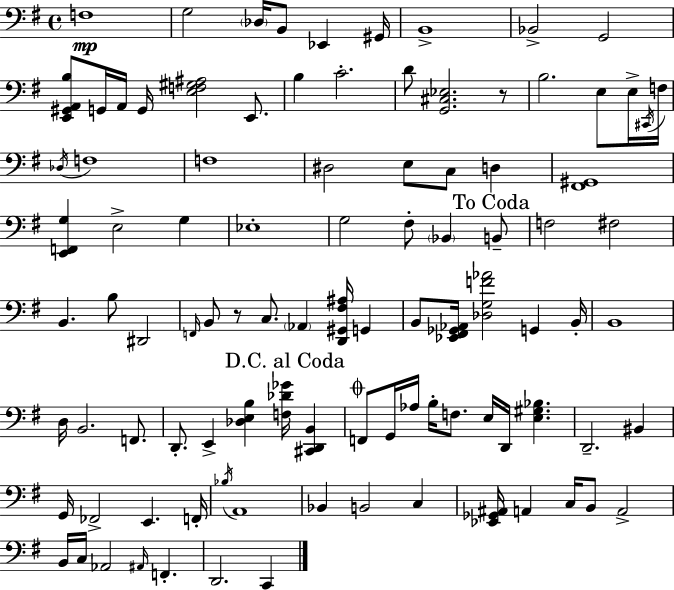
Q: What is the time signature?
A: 4/4